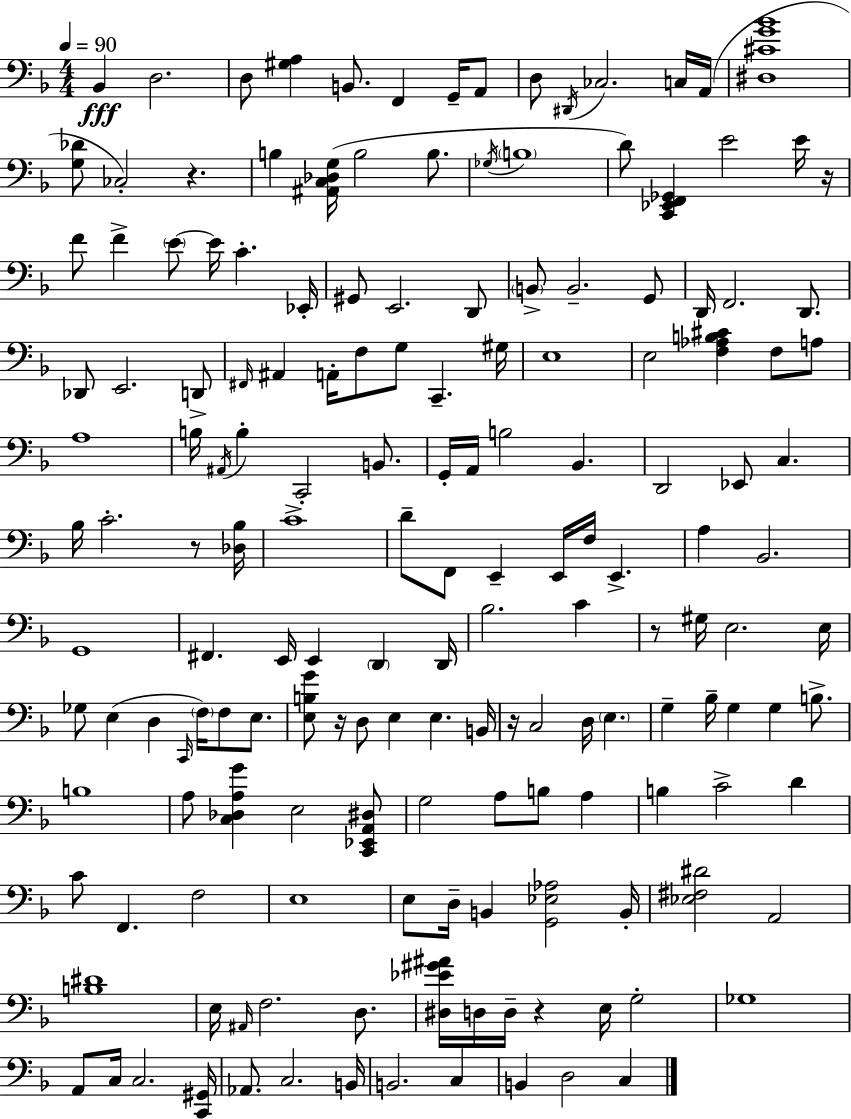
Bb2/q D3/h. D3/e [G#3,A3]/q B2/e. F2/q G2/s A2/e D3/e {D#2/s} Cb3/h. C3/s A2/s [D#3,C#4,G4,Bb4]/w [G3,Db4]/e Cb3/h R/q. B3/q [A#2,C3,Db3,G3]/s B3/h B3/e. {Gb3/s} B3/w D4/e [C2,Eb2,F2,Gb2]/q E4/h E4/s R/s F4/e F4/q E4/e E4/s C4/q. Eb2/s G#2/e E2/h. D2/e B2/e B2/h. G2/e D2/s F2/h. D2/e. Db2/e E2/h. D2/e {F#2/s} A#2/q A2/s F3/e G3/e C2/q. G#3/s E3/w E3/h [F3,Ab3,B3,C#4]/q F3/e A3/e A3/w B3/s {A#2/s} B3/q C2/h B2/e. G2/s A2/s B3/h Bb2/q. D2/h Eb2/e C3/q. Bb3/s C4/h. R/e [Db3,Bb3]/s C4/w D4/e F2/e E2/q E2/s F3/s E2/q. A3/q Bb2/h. G2/w F#2/q. E2/s E2/q D2/q D2/s Bb3/h. C4/q R/e G#3/s E3/h. E3/s Gb3/e E3/q D3/q {C2/s} F3/s F3/e E3/e. [E3,B3,G4]/e R/s D3/e E3/q E3/q. B2/s R/s C3/h D3/s E3/q. G3/q Bb3/s G3/q G3/q B3/e. B3/w A3/e [C3,Db3,A3,G4]/q E3/h [C2,Eb2,A2,D#3]/e G3/h A3/e B3/e A3/q B3/q C4/h D4/q C4/e F2/q. F3/h E3/w E3/e D3/s B2/q [G2,Eb3,Ab3]/h B2/s [Eb3,F#3,D#4]/h A2/h [B3,D#4]/w E3/s {A#2/s} F3/h. D3/e. [D#3,Eb4,G#4,A#4]/s D3/s D3/s R/q E3/s G3/h Gb3/w A2/e C3/s C3/h. [C2,G#2]/s Ab2/e. C3/h. B2/s B2/h. C3/q B2/q D3/h C3/q